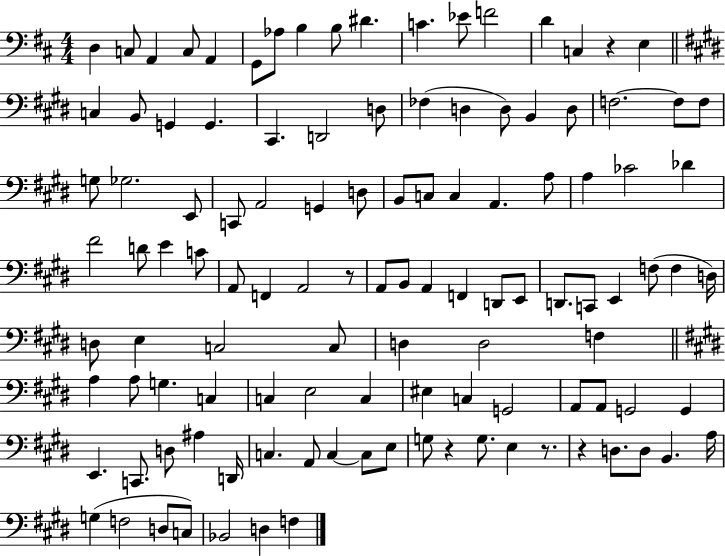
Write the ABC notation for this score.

X:1
T:
M:4/4
L:1/8
K:D clef=bass
D,2 =C, A,,2 =C, A,,2 | G,, _A, B,2 B, ^D3 | =C3 _E =F4 | D2 =C,2 z2 E,2 ||
K:E clef=bass
=C,2 B,, =G,,2 =G,,3 | C,,3 =D,,4 =D, | (_F,2 =D,2 =D,) B,,2 =D, | =F,6- =F, =F, |
=G, _G,6 E,, | =C,, A,,4 =G,,2 =D, | B,, =C, =C,2 A,,3 A, | A,2 _C4 _D2 |
F4 =D E2 =C | A,, =F,,2 A,,4 z | A,, B,, A,,2 =F,,2 =D,, E,, | =D,,3/2 =C,, E,,2 (=F, =F,2 =D,/2) |
=D, E,2 =C,4 =C, | =D,2 =D,4 =F,2 ||
K:E clef=bass
A,2 A, =G,3 =C,2 | =C,2 E,4 =C,2 | ^E,2 =C,2 =G,,4 | A,, A,, =G,,4 =G,,2 |
E,,3 =C,,3/2 =D, ^A,2 =D,,/2 | =C,3 A,, =C,2- =C, E, | =G, z2 =G,3/2 E,2 z3/2 | z2 =D,3/2 =D, B,,3 A,/2 |
(=G,2 =F,4 =D, =C,) | _B,,4 =D,2 =F,2 |]